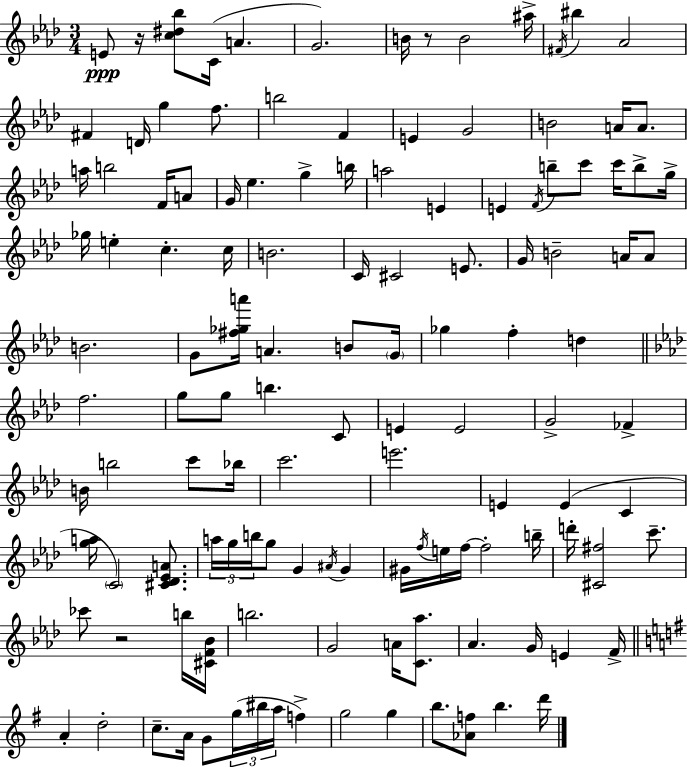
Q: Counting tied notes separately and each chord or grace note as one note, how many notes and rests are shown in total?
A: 126